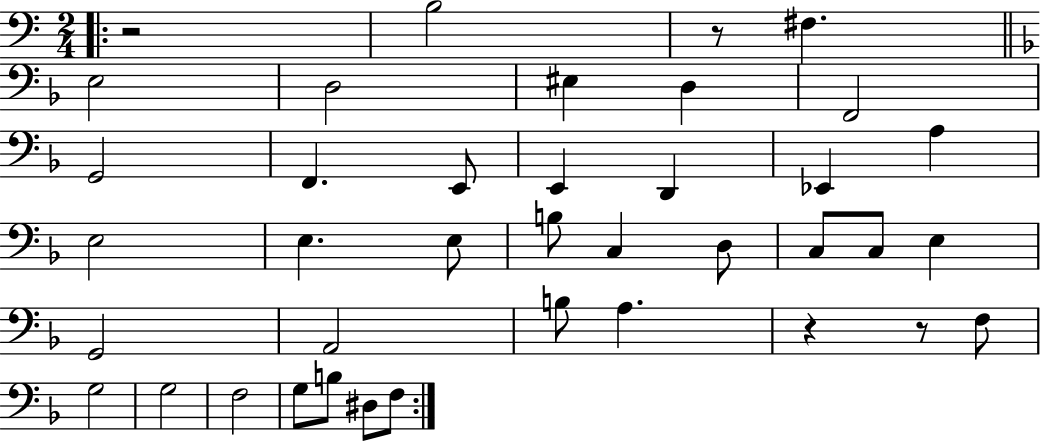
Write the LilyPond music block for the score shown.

{
  \clef bass
  \numericTimeSignature
  \time 2/4
  \key c \major
  \repeat volta 2 { \bar ".|:" r2 | b2 | r8 fis4. | \bar "||" \break \key d \minor e2 | d2 | eis4 d4 | f,2 | \break g,2 | f,4. e,8 | e,4 d,4 | ees,4 a4 | \break e2 | e4. e8 | b8 c4 d8 | c8 c8 e4 | \break g,2 | a,2 | b8 a4. | r4 r8 f8 | \break g2 | g2 | f2 | g8 b8 dis8 f8 | \break }
}